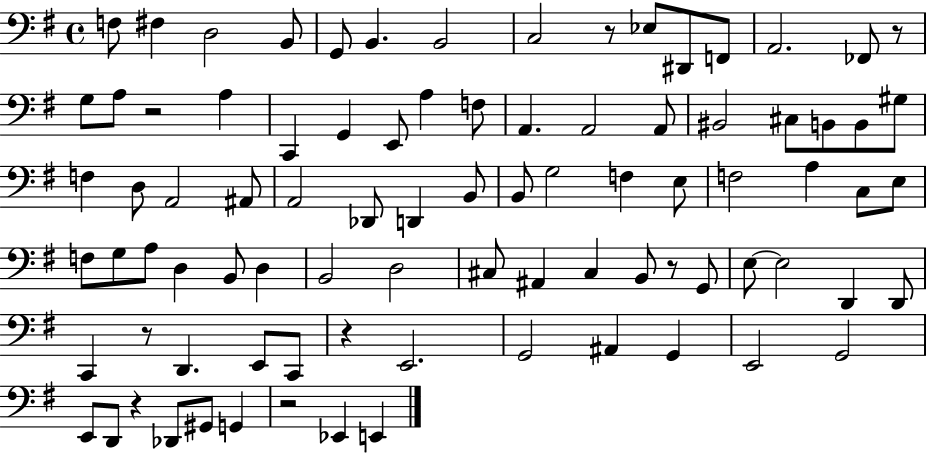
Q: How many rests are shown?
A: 8